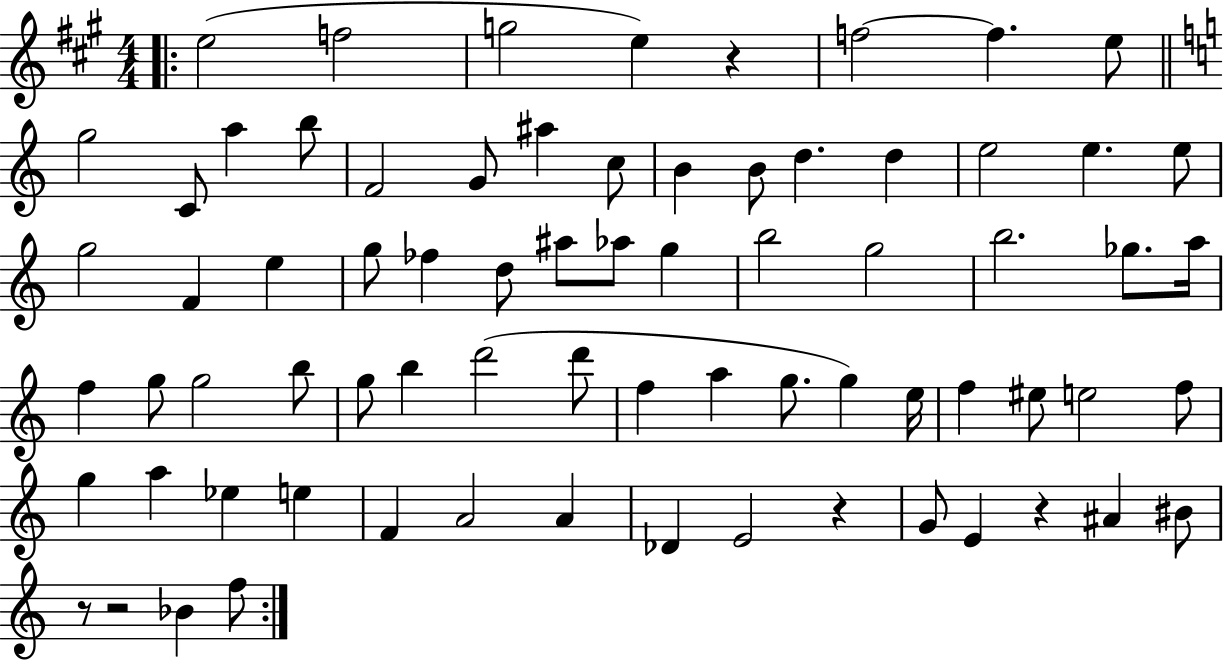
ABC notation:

X:1
T:
M:4/4
L:1/8
K:A
|: (e4 =f4 | =g4 e2) z2 | =f4- =f3 e ||
K:C
g4 C a2 b | F4 G ^a2 c | B2 B d3 d2 | e4 e3 e |
g4 F2 e2 | g _f2 d ^a _a g2 | b4 g4 | b6 _g3/2 a/2 |
f2 g g4 b | g b2 (d'4 d' | f2 a2 g3/2 g2) e/2 | f2 ^e =e4 f |
g2 a2 _e2 =e2 | F2 A4 A2 | _D2 E4 z2 | G E2 z2 ^A2 ^B |
z z4 _B2 f :|